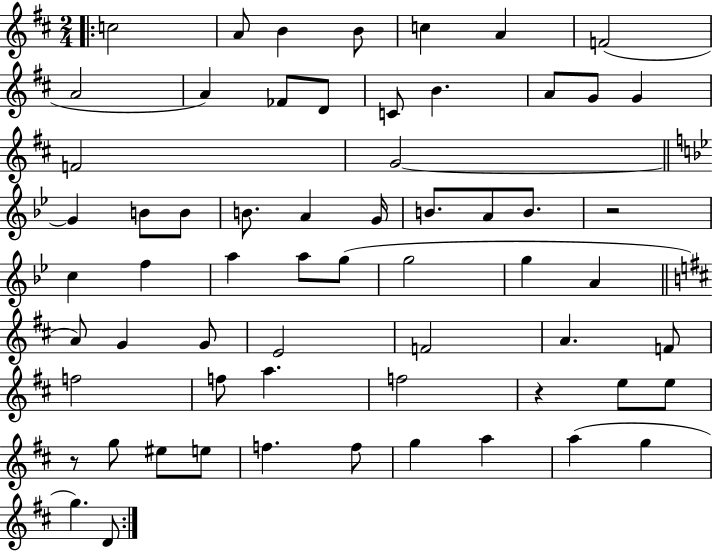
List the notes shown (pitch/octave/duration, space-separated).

C5/h A4/e B4/q B4/e C5/q A4/q F4/h A4/h A4/q Fb4/e D4/e C4/e B4/q. A4/e G4/e G4/q F4/h G4/h G4/q B4/e B4/e B4/e. A4/q G4/s B4/e. A4/e B4/e. R/h C5/q F5/q A5/q A5/e G5/e G5/h G5/q A4/q A4/e G4/q G4/e E4/h F4/h A4/q. F4/e F5/h F5/e A5/q. F5/h R/q E5/e E5/e R/e G5/e E#5/e E5/e F5/q. F5/e G5/q A5/q A5/q G5/q G5/q. D4/e